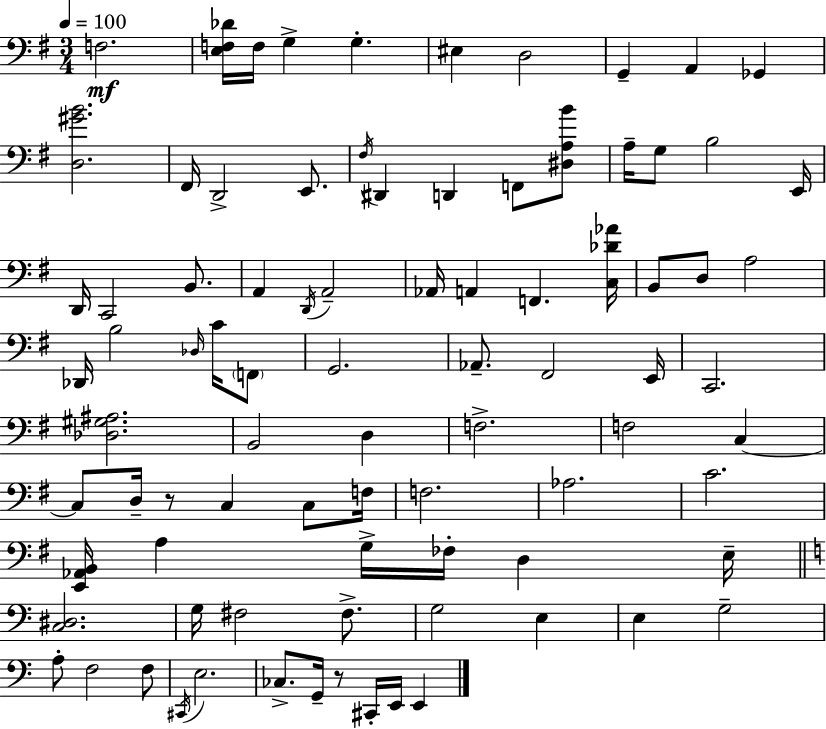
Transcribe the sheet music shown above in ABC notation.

X:1
T:
M:3/4
L:1/8
Q:1/4=100
K:Em clef=bass
!mf!=F,6 | [E,=F,_D]/2 =F,/2 !accent!G,2 .G,3 | ^E,2 D,4 | !tenuto!G,,2 A,,2 _G,,2 |
[D,^GB]6 | F,,/2 !accent!D,,4 E,,3/2 | {/F,/2} ^D,,2 =D,,2 =F,, [^D,A,B] | !tenuto!A,/2 G, B,4 E,,/2 |
D,,/2 C,,4 B,,3/2 | A,,2 {/D,,/2} !tenuto!A,,4 | _A,,/2 =A,,2 =F,,3 [C,_D_A]/2 | B,, D, A,4 |
_D,,/2 B,4 {_D,/2} C/2 =F,, | G,,6 | !tenuto!_A,,3/2 F,,4 E,,/2 | C,,6 |
[_D,^G,^A,]6 | B,,4 D,2 | !accent!=F,6 | =F,4 C,2- |
C, !tenuto!D,/2 z C,2 C, =F,/2 | =F,6 | _A,6 | C6 |
[E,,_A,,B,,]/2 =A,2 !accent!G,/2 ._F,/2 D,2 !tenuto!E,/2 ||
K:Am clef=bass
[C,^D,]6 | G,/2 ^F,4 !accent!^F,3/2 | G,4 E,2 | E,2 !tenuto!G,4 |
.A, F,4 F, | {/^C,,/2} E,6 | !accent!_C,3/2 !tenuto!G,,/2 z .^C,,/2 E,,/2 E,,2 |]